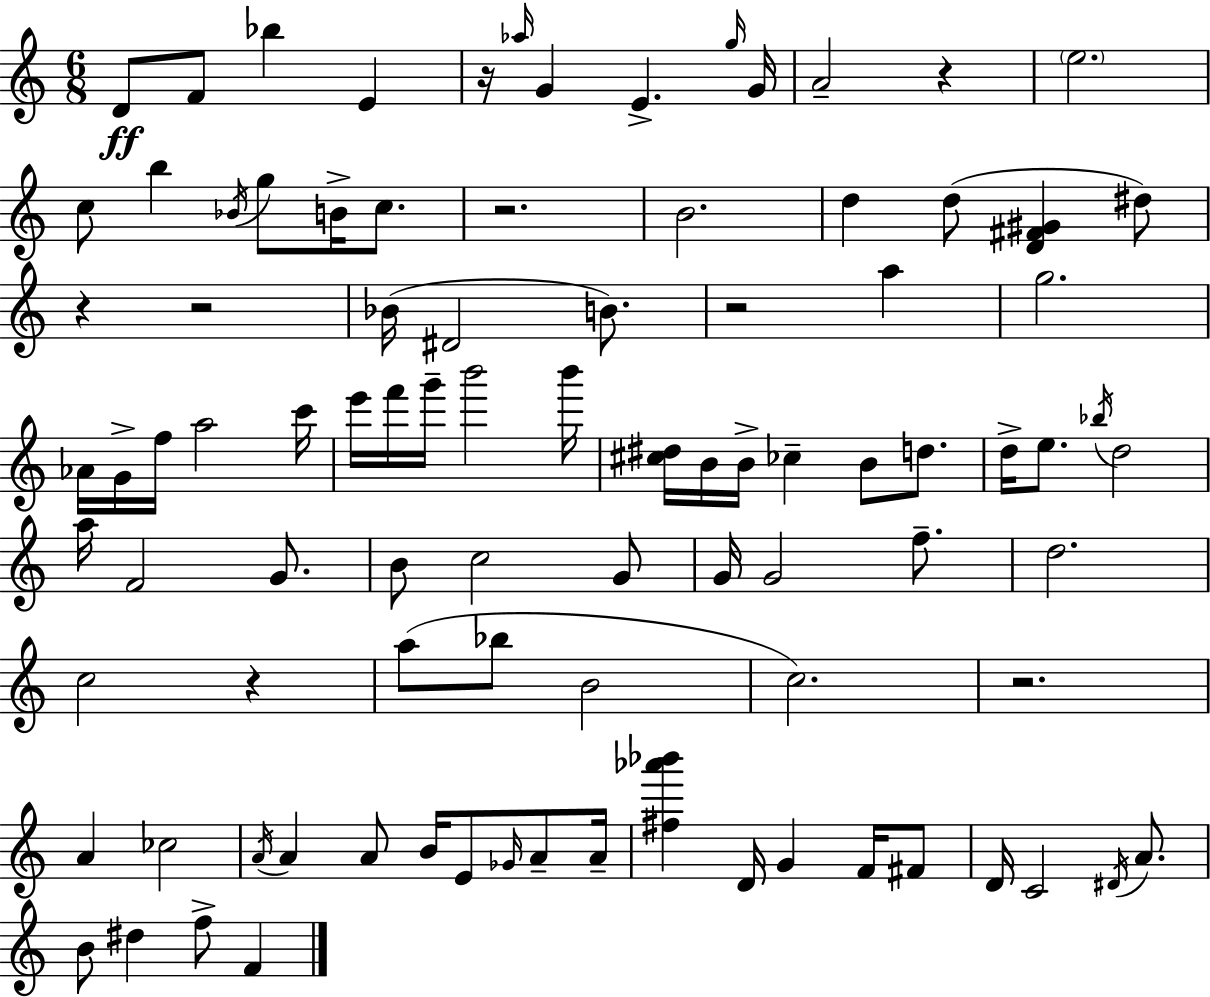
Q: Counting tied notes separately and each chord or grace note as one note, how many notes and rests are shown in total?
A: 93